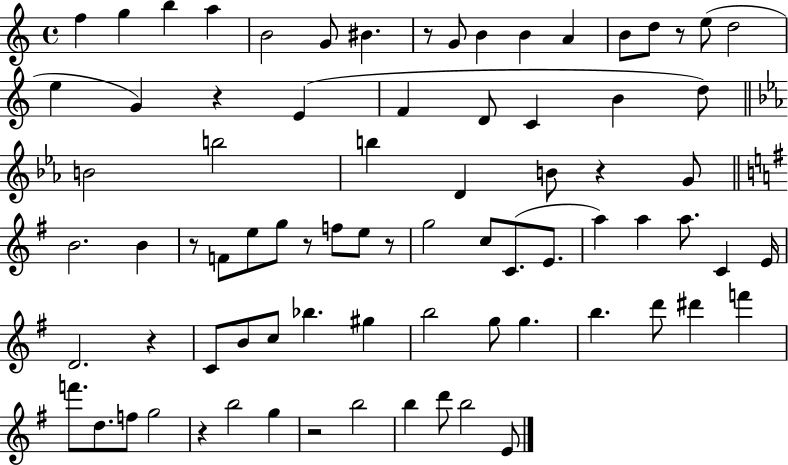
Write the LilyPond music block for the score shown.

{
  \clef treble
  \time 4/4
  \defaultTimeSignature
  \key c \major
  f''4 g''4 b''4 a''4 | b'2 g'8 bis'4. | r8 g'8 b'4 b'4 a'4 | b'8 d''8 r8 e''8( d''2 | \break e''4 g'4) r4 e'4( | f'4 d'8 c'4 b'4 d''8) | \bar "||" \break \key ees \major b'2 b''2 | b''4 d'4 b'8 r4 g'8 | \bar "||" \break \key e \minor b'2. b'4 | r8 f'8 e''8 g''8 r8 f''8 e''8 r8 | g''2 c''8 c'8.( e'8. | a''4) a''4 a''8. c'4 e'16 | \break d'2. r4 | c'8 b'8 c''8 bes''4. gis''4 | b''2 g''8 g''4. | b''4. d'''8 dis'''4 f'''4 | \break f'''8. d''8. f''8 g''2 | r4 b''2 g''4 | r2 b''2 | b''4 d'''8 b''2 e'8 | \break \bar "|."
}